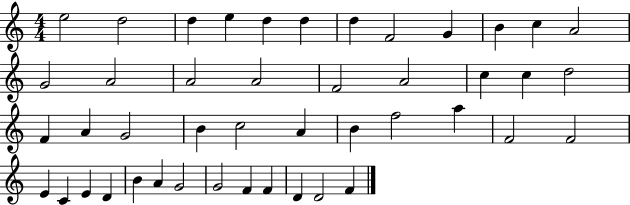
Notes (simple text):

E5/h D5/h D5/q E5/q D5/q D5/q D5/q F4/h G4/q B4/q C5/q A4/h G4/h A4/h A4/h A4/h F4/h A4/h C5/q C5/q D5/h F4/q A4/q G4/h B4/q C5/h A4/q B4/q F5/h A5/q F4/h F4/h E4/q C4/q E4/q D4/q B4/q A4/q G4/h G4/h F4/q F4/q D4/q D4/h F4/q